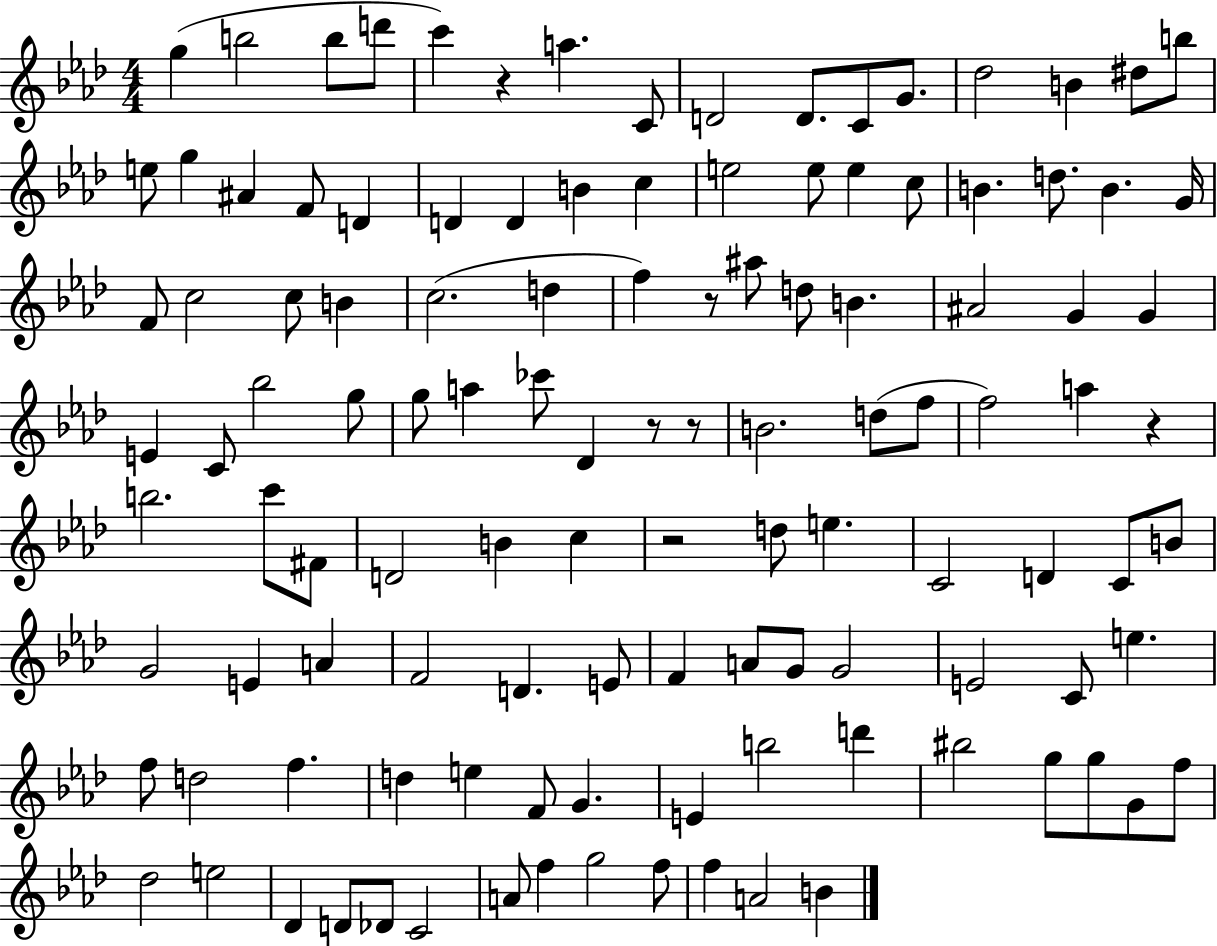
G5/q B5/h B5/e D6/e C6/q R/q A5/q. C4/e D4/h D4/e. C4/e G4/e. Db5/h B4/q D#5/e B5/e E5/e G5/q A#4/q F4/e D4/q D4/q D4/q B4/q C5/q E5/h E5/e E5/q C5/e B4/q. D5/e. B4/q. G4/s F4/e C5/h C5/e B4/q C5/h. D5/q F5/q R/e A#5/e D5/e B4/q. A#4/h G4/q G4/q E4/q C4/e Bb5/h G5/e G5/e A5/q Cb6/e Db4/q R/e R/e B4/h. D5/e F5/e F5/h A5/q R/q B5/h. C6/e F#4/e D4/h B4/q C5/q R/h D5/e E5/q. C4/h D4/q C4/e B4/e G4/h E4/q A4/q F4/h D4/q. E4/e F4/q A4/e G4/e G4/h E4/h C4/e E5/q. F5/e D5/h F5/q. D5/q E5/q F4/e G4/q. E4/q B5/h D6/q B#5/h G5/e G5/e G4/e F5/e Db5/h E5/h Db4/q D4/e Db4/e C4/h A4/e F5/q G5/h F5/e F5/q A4/h B4/q